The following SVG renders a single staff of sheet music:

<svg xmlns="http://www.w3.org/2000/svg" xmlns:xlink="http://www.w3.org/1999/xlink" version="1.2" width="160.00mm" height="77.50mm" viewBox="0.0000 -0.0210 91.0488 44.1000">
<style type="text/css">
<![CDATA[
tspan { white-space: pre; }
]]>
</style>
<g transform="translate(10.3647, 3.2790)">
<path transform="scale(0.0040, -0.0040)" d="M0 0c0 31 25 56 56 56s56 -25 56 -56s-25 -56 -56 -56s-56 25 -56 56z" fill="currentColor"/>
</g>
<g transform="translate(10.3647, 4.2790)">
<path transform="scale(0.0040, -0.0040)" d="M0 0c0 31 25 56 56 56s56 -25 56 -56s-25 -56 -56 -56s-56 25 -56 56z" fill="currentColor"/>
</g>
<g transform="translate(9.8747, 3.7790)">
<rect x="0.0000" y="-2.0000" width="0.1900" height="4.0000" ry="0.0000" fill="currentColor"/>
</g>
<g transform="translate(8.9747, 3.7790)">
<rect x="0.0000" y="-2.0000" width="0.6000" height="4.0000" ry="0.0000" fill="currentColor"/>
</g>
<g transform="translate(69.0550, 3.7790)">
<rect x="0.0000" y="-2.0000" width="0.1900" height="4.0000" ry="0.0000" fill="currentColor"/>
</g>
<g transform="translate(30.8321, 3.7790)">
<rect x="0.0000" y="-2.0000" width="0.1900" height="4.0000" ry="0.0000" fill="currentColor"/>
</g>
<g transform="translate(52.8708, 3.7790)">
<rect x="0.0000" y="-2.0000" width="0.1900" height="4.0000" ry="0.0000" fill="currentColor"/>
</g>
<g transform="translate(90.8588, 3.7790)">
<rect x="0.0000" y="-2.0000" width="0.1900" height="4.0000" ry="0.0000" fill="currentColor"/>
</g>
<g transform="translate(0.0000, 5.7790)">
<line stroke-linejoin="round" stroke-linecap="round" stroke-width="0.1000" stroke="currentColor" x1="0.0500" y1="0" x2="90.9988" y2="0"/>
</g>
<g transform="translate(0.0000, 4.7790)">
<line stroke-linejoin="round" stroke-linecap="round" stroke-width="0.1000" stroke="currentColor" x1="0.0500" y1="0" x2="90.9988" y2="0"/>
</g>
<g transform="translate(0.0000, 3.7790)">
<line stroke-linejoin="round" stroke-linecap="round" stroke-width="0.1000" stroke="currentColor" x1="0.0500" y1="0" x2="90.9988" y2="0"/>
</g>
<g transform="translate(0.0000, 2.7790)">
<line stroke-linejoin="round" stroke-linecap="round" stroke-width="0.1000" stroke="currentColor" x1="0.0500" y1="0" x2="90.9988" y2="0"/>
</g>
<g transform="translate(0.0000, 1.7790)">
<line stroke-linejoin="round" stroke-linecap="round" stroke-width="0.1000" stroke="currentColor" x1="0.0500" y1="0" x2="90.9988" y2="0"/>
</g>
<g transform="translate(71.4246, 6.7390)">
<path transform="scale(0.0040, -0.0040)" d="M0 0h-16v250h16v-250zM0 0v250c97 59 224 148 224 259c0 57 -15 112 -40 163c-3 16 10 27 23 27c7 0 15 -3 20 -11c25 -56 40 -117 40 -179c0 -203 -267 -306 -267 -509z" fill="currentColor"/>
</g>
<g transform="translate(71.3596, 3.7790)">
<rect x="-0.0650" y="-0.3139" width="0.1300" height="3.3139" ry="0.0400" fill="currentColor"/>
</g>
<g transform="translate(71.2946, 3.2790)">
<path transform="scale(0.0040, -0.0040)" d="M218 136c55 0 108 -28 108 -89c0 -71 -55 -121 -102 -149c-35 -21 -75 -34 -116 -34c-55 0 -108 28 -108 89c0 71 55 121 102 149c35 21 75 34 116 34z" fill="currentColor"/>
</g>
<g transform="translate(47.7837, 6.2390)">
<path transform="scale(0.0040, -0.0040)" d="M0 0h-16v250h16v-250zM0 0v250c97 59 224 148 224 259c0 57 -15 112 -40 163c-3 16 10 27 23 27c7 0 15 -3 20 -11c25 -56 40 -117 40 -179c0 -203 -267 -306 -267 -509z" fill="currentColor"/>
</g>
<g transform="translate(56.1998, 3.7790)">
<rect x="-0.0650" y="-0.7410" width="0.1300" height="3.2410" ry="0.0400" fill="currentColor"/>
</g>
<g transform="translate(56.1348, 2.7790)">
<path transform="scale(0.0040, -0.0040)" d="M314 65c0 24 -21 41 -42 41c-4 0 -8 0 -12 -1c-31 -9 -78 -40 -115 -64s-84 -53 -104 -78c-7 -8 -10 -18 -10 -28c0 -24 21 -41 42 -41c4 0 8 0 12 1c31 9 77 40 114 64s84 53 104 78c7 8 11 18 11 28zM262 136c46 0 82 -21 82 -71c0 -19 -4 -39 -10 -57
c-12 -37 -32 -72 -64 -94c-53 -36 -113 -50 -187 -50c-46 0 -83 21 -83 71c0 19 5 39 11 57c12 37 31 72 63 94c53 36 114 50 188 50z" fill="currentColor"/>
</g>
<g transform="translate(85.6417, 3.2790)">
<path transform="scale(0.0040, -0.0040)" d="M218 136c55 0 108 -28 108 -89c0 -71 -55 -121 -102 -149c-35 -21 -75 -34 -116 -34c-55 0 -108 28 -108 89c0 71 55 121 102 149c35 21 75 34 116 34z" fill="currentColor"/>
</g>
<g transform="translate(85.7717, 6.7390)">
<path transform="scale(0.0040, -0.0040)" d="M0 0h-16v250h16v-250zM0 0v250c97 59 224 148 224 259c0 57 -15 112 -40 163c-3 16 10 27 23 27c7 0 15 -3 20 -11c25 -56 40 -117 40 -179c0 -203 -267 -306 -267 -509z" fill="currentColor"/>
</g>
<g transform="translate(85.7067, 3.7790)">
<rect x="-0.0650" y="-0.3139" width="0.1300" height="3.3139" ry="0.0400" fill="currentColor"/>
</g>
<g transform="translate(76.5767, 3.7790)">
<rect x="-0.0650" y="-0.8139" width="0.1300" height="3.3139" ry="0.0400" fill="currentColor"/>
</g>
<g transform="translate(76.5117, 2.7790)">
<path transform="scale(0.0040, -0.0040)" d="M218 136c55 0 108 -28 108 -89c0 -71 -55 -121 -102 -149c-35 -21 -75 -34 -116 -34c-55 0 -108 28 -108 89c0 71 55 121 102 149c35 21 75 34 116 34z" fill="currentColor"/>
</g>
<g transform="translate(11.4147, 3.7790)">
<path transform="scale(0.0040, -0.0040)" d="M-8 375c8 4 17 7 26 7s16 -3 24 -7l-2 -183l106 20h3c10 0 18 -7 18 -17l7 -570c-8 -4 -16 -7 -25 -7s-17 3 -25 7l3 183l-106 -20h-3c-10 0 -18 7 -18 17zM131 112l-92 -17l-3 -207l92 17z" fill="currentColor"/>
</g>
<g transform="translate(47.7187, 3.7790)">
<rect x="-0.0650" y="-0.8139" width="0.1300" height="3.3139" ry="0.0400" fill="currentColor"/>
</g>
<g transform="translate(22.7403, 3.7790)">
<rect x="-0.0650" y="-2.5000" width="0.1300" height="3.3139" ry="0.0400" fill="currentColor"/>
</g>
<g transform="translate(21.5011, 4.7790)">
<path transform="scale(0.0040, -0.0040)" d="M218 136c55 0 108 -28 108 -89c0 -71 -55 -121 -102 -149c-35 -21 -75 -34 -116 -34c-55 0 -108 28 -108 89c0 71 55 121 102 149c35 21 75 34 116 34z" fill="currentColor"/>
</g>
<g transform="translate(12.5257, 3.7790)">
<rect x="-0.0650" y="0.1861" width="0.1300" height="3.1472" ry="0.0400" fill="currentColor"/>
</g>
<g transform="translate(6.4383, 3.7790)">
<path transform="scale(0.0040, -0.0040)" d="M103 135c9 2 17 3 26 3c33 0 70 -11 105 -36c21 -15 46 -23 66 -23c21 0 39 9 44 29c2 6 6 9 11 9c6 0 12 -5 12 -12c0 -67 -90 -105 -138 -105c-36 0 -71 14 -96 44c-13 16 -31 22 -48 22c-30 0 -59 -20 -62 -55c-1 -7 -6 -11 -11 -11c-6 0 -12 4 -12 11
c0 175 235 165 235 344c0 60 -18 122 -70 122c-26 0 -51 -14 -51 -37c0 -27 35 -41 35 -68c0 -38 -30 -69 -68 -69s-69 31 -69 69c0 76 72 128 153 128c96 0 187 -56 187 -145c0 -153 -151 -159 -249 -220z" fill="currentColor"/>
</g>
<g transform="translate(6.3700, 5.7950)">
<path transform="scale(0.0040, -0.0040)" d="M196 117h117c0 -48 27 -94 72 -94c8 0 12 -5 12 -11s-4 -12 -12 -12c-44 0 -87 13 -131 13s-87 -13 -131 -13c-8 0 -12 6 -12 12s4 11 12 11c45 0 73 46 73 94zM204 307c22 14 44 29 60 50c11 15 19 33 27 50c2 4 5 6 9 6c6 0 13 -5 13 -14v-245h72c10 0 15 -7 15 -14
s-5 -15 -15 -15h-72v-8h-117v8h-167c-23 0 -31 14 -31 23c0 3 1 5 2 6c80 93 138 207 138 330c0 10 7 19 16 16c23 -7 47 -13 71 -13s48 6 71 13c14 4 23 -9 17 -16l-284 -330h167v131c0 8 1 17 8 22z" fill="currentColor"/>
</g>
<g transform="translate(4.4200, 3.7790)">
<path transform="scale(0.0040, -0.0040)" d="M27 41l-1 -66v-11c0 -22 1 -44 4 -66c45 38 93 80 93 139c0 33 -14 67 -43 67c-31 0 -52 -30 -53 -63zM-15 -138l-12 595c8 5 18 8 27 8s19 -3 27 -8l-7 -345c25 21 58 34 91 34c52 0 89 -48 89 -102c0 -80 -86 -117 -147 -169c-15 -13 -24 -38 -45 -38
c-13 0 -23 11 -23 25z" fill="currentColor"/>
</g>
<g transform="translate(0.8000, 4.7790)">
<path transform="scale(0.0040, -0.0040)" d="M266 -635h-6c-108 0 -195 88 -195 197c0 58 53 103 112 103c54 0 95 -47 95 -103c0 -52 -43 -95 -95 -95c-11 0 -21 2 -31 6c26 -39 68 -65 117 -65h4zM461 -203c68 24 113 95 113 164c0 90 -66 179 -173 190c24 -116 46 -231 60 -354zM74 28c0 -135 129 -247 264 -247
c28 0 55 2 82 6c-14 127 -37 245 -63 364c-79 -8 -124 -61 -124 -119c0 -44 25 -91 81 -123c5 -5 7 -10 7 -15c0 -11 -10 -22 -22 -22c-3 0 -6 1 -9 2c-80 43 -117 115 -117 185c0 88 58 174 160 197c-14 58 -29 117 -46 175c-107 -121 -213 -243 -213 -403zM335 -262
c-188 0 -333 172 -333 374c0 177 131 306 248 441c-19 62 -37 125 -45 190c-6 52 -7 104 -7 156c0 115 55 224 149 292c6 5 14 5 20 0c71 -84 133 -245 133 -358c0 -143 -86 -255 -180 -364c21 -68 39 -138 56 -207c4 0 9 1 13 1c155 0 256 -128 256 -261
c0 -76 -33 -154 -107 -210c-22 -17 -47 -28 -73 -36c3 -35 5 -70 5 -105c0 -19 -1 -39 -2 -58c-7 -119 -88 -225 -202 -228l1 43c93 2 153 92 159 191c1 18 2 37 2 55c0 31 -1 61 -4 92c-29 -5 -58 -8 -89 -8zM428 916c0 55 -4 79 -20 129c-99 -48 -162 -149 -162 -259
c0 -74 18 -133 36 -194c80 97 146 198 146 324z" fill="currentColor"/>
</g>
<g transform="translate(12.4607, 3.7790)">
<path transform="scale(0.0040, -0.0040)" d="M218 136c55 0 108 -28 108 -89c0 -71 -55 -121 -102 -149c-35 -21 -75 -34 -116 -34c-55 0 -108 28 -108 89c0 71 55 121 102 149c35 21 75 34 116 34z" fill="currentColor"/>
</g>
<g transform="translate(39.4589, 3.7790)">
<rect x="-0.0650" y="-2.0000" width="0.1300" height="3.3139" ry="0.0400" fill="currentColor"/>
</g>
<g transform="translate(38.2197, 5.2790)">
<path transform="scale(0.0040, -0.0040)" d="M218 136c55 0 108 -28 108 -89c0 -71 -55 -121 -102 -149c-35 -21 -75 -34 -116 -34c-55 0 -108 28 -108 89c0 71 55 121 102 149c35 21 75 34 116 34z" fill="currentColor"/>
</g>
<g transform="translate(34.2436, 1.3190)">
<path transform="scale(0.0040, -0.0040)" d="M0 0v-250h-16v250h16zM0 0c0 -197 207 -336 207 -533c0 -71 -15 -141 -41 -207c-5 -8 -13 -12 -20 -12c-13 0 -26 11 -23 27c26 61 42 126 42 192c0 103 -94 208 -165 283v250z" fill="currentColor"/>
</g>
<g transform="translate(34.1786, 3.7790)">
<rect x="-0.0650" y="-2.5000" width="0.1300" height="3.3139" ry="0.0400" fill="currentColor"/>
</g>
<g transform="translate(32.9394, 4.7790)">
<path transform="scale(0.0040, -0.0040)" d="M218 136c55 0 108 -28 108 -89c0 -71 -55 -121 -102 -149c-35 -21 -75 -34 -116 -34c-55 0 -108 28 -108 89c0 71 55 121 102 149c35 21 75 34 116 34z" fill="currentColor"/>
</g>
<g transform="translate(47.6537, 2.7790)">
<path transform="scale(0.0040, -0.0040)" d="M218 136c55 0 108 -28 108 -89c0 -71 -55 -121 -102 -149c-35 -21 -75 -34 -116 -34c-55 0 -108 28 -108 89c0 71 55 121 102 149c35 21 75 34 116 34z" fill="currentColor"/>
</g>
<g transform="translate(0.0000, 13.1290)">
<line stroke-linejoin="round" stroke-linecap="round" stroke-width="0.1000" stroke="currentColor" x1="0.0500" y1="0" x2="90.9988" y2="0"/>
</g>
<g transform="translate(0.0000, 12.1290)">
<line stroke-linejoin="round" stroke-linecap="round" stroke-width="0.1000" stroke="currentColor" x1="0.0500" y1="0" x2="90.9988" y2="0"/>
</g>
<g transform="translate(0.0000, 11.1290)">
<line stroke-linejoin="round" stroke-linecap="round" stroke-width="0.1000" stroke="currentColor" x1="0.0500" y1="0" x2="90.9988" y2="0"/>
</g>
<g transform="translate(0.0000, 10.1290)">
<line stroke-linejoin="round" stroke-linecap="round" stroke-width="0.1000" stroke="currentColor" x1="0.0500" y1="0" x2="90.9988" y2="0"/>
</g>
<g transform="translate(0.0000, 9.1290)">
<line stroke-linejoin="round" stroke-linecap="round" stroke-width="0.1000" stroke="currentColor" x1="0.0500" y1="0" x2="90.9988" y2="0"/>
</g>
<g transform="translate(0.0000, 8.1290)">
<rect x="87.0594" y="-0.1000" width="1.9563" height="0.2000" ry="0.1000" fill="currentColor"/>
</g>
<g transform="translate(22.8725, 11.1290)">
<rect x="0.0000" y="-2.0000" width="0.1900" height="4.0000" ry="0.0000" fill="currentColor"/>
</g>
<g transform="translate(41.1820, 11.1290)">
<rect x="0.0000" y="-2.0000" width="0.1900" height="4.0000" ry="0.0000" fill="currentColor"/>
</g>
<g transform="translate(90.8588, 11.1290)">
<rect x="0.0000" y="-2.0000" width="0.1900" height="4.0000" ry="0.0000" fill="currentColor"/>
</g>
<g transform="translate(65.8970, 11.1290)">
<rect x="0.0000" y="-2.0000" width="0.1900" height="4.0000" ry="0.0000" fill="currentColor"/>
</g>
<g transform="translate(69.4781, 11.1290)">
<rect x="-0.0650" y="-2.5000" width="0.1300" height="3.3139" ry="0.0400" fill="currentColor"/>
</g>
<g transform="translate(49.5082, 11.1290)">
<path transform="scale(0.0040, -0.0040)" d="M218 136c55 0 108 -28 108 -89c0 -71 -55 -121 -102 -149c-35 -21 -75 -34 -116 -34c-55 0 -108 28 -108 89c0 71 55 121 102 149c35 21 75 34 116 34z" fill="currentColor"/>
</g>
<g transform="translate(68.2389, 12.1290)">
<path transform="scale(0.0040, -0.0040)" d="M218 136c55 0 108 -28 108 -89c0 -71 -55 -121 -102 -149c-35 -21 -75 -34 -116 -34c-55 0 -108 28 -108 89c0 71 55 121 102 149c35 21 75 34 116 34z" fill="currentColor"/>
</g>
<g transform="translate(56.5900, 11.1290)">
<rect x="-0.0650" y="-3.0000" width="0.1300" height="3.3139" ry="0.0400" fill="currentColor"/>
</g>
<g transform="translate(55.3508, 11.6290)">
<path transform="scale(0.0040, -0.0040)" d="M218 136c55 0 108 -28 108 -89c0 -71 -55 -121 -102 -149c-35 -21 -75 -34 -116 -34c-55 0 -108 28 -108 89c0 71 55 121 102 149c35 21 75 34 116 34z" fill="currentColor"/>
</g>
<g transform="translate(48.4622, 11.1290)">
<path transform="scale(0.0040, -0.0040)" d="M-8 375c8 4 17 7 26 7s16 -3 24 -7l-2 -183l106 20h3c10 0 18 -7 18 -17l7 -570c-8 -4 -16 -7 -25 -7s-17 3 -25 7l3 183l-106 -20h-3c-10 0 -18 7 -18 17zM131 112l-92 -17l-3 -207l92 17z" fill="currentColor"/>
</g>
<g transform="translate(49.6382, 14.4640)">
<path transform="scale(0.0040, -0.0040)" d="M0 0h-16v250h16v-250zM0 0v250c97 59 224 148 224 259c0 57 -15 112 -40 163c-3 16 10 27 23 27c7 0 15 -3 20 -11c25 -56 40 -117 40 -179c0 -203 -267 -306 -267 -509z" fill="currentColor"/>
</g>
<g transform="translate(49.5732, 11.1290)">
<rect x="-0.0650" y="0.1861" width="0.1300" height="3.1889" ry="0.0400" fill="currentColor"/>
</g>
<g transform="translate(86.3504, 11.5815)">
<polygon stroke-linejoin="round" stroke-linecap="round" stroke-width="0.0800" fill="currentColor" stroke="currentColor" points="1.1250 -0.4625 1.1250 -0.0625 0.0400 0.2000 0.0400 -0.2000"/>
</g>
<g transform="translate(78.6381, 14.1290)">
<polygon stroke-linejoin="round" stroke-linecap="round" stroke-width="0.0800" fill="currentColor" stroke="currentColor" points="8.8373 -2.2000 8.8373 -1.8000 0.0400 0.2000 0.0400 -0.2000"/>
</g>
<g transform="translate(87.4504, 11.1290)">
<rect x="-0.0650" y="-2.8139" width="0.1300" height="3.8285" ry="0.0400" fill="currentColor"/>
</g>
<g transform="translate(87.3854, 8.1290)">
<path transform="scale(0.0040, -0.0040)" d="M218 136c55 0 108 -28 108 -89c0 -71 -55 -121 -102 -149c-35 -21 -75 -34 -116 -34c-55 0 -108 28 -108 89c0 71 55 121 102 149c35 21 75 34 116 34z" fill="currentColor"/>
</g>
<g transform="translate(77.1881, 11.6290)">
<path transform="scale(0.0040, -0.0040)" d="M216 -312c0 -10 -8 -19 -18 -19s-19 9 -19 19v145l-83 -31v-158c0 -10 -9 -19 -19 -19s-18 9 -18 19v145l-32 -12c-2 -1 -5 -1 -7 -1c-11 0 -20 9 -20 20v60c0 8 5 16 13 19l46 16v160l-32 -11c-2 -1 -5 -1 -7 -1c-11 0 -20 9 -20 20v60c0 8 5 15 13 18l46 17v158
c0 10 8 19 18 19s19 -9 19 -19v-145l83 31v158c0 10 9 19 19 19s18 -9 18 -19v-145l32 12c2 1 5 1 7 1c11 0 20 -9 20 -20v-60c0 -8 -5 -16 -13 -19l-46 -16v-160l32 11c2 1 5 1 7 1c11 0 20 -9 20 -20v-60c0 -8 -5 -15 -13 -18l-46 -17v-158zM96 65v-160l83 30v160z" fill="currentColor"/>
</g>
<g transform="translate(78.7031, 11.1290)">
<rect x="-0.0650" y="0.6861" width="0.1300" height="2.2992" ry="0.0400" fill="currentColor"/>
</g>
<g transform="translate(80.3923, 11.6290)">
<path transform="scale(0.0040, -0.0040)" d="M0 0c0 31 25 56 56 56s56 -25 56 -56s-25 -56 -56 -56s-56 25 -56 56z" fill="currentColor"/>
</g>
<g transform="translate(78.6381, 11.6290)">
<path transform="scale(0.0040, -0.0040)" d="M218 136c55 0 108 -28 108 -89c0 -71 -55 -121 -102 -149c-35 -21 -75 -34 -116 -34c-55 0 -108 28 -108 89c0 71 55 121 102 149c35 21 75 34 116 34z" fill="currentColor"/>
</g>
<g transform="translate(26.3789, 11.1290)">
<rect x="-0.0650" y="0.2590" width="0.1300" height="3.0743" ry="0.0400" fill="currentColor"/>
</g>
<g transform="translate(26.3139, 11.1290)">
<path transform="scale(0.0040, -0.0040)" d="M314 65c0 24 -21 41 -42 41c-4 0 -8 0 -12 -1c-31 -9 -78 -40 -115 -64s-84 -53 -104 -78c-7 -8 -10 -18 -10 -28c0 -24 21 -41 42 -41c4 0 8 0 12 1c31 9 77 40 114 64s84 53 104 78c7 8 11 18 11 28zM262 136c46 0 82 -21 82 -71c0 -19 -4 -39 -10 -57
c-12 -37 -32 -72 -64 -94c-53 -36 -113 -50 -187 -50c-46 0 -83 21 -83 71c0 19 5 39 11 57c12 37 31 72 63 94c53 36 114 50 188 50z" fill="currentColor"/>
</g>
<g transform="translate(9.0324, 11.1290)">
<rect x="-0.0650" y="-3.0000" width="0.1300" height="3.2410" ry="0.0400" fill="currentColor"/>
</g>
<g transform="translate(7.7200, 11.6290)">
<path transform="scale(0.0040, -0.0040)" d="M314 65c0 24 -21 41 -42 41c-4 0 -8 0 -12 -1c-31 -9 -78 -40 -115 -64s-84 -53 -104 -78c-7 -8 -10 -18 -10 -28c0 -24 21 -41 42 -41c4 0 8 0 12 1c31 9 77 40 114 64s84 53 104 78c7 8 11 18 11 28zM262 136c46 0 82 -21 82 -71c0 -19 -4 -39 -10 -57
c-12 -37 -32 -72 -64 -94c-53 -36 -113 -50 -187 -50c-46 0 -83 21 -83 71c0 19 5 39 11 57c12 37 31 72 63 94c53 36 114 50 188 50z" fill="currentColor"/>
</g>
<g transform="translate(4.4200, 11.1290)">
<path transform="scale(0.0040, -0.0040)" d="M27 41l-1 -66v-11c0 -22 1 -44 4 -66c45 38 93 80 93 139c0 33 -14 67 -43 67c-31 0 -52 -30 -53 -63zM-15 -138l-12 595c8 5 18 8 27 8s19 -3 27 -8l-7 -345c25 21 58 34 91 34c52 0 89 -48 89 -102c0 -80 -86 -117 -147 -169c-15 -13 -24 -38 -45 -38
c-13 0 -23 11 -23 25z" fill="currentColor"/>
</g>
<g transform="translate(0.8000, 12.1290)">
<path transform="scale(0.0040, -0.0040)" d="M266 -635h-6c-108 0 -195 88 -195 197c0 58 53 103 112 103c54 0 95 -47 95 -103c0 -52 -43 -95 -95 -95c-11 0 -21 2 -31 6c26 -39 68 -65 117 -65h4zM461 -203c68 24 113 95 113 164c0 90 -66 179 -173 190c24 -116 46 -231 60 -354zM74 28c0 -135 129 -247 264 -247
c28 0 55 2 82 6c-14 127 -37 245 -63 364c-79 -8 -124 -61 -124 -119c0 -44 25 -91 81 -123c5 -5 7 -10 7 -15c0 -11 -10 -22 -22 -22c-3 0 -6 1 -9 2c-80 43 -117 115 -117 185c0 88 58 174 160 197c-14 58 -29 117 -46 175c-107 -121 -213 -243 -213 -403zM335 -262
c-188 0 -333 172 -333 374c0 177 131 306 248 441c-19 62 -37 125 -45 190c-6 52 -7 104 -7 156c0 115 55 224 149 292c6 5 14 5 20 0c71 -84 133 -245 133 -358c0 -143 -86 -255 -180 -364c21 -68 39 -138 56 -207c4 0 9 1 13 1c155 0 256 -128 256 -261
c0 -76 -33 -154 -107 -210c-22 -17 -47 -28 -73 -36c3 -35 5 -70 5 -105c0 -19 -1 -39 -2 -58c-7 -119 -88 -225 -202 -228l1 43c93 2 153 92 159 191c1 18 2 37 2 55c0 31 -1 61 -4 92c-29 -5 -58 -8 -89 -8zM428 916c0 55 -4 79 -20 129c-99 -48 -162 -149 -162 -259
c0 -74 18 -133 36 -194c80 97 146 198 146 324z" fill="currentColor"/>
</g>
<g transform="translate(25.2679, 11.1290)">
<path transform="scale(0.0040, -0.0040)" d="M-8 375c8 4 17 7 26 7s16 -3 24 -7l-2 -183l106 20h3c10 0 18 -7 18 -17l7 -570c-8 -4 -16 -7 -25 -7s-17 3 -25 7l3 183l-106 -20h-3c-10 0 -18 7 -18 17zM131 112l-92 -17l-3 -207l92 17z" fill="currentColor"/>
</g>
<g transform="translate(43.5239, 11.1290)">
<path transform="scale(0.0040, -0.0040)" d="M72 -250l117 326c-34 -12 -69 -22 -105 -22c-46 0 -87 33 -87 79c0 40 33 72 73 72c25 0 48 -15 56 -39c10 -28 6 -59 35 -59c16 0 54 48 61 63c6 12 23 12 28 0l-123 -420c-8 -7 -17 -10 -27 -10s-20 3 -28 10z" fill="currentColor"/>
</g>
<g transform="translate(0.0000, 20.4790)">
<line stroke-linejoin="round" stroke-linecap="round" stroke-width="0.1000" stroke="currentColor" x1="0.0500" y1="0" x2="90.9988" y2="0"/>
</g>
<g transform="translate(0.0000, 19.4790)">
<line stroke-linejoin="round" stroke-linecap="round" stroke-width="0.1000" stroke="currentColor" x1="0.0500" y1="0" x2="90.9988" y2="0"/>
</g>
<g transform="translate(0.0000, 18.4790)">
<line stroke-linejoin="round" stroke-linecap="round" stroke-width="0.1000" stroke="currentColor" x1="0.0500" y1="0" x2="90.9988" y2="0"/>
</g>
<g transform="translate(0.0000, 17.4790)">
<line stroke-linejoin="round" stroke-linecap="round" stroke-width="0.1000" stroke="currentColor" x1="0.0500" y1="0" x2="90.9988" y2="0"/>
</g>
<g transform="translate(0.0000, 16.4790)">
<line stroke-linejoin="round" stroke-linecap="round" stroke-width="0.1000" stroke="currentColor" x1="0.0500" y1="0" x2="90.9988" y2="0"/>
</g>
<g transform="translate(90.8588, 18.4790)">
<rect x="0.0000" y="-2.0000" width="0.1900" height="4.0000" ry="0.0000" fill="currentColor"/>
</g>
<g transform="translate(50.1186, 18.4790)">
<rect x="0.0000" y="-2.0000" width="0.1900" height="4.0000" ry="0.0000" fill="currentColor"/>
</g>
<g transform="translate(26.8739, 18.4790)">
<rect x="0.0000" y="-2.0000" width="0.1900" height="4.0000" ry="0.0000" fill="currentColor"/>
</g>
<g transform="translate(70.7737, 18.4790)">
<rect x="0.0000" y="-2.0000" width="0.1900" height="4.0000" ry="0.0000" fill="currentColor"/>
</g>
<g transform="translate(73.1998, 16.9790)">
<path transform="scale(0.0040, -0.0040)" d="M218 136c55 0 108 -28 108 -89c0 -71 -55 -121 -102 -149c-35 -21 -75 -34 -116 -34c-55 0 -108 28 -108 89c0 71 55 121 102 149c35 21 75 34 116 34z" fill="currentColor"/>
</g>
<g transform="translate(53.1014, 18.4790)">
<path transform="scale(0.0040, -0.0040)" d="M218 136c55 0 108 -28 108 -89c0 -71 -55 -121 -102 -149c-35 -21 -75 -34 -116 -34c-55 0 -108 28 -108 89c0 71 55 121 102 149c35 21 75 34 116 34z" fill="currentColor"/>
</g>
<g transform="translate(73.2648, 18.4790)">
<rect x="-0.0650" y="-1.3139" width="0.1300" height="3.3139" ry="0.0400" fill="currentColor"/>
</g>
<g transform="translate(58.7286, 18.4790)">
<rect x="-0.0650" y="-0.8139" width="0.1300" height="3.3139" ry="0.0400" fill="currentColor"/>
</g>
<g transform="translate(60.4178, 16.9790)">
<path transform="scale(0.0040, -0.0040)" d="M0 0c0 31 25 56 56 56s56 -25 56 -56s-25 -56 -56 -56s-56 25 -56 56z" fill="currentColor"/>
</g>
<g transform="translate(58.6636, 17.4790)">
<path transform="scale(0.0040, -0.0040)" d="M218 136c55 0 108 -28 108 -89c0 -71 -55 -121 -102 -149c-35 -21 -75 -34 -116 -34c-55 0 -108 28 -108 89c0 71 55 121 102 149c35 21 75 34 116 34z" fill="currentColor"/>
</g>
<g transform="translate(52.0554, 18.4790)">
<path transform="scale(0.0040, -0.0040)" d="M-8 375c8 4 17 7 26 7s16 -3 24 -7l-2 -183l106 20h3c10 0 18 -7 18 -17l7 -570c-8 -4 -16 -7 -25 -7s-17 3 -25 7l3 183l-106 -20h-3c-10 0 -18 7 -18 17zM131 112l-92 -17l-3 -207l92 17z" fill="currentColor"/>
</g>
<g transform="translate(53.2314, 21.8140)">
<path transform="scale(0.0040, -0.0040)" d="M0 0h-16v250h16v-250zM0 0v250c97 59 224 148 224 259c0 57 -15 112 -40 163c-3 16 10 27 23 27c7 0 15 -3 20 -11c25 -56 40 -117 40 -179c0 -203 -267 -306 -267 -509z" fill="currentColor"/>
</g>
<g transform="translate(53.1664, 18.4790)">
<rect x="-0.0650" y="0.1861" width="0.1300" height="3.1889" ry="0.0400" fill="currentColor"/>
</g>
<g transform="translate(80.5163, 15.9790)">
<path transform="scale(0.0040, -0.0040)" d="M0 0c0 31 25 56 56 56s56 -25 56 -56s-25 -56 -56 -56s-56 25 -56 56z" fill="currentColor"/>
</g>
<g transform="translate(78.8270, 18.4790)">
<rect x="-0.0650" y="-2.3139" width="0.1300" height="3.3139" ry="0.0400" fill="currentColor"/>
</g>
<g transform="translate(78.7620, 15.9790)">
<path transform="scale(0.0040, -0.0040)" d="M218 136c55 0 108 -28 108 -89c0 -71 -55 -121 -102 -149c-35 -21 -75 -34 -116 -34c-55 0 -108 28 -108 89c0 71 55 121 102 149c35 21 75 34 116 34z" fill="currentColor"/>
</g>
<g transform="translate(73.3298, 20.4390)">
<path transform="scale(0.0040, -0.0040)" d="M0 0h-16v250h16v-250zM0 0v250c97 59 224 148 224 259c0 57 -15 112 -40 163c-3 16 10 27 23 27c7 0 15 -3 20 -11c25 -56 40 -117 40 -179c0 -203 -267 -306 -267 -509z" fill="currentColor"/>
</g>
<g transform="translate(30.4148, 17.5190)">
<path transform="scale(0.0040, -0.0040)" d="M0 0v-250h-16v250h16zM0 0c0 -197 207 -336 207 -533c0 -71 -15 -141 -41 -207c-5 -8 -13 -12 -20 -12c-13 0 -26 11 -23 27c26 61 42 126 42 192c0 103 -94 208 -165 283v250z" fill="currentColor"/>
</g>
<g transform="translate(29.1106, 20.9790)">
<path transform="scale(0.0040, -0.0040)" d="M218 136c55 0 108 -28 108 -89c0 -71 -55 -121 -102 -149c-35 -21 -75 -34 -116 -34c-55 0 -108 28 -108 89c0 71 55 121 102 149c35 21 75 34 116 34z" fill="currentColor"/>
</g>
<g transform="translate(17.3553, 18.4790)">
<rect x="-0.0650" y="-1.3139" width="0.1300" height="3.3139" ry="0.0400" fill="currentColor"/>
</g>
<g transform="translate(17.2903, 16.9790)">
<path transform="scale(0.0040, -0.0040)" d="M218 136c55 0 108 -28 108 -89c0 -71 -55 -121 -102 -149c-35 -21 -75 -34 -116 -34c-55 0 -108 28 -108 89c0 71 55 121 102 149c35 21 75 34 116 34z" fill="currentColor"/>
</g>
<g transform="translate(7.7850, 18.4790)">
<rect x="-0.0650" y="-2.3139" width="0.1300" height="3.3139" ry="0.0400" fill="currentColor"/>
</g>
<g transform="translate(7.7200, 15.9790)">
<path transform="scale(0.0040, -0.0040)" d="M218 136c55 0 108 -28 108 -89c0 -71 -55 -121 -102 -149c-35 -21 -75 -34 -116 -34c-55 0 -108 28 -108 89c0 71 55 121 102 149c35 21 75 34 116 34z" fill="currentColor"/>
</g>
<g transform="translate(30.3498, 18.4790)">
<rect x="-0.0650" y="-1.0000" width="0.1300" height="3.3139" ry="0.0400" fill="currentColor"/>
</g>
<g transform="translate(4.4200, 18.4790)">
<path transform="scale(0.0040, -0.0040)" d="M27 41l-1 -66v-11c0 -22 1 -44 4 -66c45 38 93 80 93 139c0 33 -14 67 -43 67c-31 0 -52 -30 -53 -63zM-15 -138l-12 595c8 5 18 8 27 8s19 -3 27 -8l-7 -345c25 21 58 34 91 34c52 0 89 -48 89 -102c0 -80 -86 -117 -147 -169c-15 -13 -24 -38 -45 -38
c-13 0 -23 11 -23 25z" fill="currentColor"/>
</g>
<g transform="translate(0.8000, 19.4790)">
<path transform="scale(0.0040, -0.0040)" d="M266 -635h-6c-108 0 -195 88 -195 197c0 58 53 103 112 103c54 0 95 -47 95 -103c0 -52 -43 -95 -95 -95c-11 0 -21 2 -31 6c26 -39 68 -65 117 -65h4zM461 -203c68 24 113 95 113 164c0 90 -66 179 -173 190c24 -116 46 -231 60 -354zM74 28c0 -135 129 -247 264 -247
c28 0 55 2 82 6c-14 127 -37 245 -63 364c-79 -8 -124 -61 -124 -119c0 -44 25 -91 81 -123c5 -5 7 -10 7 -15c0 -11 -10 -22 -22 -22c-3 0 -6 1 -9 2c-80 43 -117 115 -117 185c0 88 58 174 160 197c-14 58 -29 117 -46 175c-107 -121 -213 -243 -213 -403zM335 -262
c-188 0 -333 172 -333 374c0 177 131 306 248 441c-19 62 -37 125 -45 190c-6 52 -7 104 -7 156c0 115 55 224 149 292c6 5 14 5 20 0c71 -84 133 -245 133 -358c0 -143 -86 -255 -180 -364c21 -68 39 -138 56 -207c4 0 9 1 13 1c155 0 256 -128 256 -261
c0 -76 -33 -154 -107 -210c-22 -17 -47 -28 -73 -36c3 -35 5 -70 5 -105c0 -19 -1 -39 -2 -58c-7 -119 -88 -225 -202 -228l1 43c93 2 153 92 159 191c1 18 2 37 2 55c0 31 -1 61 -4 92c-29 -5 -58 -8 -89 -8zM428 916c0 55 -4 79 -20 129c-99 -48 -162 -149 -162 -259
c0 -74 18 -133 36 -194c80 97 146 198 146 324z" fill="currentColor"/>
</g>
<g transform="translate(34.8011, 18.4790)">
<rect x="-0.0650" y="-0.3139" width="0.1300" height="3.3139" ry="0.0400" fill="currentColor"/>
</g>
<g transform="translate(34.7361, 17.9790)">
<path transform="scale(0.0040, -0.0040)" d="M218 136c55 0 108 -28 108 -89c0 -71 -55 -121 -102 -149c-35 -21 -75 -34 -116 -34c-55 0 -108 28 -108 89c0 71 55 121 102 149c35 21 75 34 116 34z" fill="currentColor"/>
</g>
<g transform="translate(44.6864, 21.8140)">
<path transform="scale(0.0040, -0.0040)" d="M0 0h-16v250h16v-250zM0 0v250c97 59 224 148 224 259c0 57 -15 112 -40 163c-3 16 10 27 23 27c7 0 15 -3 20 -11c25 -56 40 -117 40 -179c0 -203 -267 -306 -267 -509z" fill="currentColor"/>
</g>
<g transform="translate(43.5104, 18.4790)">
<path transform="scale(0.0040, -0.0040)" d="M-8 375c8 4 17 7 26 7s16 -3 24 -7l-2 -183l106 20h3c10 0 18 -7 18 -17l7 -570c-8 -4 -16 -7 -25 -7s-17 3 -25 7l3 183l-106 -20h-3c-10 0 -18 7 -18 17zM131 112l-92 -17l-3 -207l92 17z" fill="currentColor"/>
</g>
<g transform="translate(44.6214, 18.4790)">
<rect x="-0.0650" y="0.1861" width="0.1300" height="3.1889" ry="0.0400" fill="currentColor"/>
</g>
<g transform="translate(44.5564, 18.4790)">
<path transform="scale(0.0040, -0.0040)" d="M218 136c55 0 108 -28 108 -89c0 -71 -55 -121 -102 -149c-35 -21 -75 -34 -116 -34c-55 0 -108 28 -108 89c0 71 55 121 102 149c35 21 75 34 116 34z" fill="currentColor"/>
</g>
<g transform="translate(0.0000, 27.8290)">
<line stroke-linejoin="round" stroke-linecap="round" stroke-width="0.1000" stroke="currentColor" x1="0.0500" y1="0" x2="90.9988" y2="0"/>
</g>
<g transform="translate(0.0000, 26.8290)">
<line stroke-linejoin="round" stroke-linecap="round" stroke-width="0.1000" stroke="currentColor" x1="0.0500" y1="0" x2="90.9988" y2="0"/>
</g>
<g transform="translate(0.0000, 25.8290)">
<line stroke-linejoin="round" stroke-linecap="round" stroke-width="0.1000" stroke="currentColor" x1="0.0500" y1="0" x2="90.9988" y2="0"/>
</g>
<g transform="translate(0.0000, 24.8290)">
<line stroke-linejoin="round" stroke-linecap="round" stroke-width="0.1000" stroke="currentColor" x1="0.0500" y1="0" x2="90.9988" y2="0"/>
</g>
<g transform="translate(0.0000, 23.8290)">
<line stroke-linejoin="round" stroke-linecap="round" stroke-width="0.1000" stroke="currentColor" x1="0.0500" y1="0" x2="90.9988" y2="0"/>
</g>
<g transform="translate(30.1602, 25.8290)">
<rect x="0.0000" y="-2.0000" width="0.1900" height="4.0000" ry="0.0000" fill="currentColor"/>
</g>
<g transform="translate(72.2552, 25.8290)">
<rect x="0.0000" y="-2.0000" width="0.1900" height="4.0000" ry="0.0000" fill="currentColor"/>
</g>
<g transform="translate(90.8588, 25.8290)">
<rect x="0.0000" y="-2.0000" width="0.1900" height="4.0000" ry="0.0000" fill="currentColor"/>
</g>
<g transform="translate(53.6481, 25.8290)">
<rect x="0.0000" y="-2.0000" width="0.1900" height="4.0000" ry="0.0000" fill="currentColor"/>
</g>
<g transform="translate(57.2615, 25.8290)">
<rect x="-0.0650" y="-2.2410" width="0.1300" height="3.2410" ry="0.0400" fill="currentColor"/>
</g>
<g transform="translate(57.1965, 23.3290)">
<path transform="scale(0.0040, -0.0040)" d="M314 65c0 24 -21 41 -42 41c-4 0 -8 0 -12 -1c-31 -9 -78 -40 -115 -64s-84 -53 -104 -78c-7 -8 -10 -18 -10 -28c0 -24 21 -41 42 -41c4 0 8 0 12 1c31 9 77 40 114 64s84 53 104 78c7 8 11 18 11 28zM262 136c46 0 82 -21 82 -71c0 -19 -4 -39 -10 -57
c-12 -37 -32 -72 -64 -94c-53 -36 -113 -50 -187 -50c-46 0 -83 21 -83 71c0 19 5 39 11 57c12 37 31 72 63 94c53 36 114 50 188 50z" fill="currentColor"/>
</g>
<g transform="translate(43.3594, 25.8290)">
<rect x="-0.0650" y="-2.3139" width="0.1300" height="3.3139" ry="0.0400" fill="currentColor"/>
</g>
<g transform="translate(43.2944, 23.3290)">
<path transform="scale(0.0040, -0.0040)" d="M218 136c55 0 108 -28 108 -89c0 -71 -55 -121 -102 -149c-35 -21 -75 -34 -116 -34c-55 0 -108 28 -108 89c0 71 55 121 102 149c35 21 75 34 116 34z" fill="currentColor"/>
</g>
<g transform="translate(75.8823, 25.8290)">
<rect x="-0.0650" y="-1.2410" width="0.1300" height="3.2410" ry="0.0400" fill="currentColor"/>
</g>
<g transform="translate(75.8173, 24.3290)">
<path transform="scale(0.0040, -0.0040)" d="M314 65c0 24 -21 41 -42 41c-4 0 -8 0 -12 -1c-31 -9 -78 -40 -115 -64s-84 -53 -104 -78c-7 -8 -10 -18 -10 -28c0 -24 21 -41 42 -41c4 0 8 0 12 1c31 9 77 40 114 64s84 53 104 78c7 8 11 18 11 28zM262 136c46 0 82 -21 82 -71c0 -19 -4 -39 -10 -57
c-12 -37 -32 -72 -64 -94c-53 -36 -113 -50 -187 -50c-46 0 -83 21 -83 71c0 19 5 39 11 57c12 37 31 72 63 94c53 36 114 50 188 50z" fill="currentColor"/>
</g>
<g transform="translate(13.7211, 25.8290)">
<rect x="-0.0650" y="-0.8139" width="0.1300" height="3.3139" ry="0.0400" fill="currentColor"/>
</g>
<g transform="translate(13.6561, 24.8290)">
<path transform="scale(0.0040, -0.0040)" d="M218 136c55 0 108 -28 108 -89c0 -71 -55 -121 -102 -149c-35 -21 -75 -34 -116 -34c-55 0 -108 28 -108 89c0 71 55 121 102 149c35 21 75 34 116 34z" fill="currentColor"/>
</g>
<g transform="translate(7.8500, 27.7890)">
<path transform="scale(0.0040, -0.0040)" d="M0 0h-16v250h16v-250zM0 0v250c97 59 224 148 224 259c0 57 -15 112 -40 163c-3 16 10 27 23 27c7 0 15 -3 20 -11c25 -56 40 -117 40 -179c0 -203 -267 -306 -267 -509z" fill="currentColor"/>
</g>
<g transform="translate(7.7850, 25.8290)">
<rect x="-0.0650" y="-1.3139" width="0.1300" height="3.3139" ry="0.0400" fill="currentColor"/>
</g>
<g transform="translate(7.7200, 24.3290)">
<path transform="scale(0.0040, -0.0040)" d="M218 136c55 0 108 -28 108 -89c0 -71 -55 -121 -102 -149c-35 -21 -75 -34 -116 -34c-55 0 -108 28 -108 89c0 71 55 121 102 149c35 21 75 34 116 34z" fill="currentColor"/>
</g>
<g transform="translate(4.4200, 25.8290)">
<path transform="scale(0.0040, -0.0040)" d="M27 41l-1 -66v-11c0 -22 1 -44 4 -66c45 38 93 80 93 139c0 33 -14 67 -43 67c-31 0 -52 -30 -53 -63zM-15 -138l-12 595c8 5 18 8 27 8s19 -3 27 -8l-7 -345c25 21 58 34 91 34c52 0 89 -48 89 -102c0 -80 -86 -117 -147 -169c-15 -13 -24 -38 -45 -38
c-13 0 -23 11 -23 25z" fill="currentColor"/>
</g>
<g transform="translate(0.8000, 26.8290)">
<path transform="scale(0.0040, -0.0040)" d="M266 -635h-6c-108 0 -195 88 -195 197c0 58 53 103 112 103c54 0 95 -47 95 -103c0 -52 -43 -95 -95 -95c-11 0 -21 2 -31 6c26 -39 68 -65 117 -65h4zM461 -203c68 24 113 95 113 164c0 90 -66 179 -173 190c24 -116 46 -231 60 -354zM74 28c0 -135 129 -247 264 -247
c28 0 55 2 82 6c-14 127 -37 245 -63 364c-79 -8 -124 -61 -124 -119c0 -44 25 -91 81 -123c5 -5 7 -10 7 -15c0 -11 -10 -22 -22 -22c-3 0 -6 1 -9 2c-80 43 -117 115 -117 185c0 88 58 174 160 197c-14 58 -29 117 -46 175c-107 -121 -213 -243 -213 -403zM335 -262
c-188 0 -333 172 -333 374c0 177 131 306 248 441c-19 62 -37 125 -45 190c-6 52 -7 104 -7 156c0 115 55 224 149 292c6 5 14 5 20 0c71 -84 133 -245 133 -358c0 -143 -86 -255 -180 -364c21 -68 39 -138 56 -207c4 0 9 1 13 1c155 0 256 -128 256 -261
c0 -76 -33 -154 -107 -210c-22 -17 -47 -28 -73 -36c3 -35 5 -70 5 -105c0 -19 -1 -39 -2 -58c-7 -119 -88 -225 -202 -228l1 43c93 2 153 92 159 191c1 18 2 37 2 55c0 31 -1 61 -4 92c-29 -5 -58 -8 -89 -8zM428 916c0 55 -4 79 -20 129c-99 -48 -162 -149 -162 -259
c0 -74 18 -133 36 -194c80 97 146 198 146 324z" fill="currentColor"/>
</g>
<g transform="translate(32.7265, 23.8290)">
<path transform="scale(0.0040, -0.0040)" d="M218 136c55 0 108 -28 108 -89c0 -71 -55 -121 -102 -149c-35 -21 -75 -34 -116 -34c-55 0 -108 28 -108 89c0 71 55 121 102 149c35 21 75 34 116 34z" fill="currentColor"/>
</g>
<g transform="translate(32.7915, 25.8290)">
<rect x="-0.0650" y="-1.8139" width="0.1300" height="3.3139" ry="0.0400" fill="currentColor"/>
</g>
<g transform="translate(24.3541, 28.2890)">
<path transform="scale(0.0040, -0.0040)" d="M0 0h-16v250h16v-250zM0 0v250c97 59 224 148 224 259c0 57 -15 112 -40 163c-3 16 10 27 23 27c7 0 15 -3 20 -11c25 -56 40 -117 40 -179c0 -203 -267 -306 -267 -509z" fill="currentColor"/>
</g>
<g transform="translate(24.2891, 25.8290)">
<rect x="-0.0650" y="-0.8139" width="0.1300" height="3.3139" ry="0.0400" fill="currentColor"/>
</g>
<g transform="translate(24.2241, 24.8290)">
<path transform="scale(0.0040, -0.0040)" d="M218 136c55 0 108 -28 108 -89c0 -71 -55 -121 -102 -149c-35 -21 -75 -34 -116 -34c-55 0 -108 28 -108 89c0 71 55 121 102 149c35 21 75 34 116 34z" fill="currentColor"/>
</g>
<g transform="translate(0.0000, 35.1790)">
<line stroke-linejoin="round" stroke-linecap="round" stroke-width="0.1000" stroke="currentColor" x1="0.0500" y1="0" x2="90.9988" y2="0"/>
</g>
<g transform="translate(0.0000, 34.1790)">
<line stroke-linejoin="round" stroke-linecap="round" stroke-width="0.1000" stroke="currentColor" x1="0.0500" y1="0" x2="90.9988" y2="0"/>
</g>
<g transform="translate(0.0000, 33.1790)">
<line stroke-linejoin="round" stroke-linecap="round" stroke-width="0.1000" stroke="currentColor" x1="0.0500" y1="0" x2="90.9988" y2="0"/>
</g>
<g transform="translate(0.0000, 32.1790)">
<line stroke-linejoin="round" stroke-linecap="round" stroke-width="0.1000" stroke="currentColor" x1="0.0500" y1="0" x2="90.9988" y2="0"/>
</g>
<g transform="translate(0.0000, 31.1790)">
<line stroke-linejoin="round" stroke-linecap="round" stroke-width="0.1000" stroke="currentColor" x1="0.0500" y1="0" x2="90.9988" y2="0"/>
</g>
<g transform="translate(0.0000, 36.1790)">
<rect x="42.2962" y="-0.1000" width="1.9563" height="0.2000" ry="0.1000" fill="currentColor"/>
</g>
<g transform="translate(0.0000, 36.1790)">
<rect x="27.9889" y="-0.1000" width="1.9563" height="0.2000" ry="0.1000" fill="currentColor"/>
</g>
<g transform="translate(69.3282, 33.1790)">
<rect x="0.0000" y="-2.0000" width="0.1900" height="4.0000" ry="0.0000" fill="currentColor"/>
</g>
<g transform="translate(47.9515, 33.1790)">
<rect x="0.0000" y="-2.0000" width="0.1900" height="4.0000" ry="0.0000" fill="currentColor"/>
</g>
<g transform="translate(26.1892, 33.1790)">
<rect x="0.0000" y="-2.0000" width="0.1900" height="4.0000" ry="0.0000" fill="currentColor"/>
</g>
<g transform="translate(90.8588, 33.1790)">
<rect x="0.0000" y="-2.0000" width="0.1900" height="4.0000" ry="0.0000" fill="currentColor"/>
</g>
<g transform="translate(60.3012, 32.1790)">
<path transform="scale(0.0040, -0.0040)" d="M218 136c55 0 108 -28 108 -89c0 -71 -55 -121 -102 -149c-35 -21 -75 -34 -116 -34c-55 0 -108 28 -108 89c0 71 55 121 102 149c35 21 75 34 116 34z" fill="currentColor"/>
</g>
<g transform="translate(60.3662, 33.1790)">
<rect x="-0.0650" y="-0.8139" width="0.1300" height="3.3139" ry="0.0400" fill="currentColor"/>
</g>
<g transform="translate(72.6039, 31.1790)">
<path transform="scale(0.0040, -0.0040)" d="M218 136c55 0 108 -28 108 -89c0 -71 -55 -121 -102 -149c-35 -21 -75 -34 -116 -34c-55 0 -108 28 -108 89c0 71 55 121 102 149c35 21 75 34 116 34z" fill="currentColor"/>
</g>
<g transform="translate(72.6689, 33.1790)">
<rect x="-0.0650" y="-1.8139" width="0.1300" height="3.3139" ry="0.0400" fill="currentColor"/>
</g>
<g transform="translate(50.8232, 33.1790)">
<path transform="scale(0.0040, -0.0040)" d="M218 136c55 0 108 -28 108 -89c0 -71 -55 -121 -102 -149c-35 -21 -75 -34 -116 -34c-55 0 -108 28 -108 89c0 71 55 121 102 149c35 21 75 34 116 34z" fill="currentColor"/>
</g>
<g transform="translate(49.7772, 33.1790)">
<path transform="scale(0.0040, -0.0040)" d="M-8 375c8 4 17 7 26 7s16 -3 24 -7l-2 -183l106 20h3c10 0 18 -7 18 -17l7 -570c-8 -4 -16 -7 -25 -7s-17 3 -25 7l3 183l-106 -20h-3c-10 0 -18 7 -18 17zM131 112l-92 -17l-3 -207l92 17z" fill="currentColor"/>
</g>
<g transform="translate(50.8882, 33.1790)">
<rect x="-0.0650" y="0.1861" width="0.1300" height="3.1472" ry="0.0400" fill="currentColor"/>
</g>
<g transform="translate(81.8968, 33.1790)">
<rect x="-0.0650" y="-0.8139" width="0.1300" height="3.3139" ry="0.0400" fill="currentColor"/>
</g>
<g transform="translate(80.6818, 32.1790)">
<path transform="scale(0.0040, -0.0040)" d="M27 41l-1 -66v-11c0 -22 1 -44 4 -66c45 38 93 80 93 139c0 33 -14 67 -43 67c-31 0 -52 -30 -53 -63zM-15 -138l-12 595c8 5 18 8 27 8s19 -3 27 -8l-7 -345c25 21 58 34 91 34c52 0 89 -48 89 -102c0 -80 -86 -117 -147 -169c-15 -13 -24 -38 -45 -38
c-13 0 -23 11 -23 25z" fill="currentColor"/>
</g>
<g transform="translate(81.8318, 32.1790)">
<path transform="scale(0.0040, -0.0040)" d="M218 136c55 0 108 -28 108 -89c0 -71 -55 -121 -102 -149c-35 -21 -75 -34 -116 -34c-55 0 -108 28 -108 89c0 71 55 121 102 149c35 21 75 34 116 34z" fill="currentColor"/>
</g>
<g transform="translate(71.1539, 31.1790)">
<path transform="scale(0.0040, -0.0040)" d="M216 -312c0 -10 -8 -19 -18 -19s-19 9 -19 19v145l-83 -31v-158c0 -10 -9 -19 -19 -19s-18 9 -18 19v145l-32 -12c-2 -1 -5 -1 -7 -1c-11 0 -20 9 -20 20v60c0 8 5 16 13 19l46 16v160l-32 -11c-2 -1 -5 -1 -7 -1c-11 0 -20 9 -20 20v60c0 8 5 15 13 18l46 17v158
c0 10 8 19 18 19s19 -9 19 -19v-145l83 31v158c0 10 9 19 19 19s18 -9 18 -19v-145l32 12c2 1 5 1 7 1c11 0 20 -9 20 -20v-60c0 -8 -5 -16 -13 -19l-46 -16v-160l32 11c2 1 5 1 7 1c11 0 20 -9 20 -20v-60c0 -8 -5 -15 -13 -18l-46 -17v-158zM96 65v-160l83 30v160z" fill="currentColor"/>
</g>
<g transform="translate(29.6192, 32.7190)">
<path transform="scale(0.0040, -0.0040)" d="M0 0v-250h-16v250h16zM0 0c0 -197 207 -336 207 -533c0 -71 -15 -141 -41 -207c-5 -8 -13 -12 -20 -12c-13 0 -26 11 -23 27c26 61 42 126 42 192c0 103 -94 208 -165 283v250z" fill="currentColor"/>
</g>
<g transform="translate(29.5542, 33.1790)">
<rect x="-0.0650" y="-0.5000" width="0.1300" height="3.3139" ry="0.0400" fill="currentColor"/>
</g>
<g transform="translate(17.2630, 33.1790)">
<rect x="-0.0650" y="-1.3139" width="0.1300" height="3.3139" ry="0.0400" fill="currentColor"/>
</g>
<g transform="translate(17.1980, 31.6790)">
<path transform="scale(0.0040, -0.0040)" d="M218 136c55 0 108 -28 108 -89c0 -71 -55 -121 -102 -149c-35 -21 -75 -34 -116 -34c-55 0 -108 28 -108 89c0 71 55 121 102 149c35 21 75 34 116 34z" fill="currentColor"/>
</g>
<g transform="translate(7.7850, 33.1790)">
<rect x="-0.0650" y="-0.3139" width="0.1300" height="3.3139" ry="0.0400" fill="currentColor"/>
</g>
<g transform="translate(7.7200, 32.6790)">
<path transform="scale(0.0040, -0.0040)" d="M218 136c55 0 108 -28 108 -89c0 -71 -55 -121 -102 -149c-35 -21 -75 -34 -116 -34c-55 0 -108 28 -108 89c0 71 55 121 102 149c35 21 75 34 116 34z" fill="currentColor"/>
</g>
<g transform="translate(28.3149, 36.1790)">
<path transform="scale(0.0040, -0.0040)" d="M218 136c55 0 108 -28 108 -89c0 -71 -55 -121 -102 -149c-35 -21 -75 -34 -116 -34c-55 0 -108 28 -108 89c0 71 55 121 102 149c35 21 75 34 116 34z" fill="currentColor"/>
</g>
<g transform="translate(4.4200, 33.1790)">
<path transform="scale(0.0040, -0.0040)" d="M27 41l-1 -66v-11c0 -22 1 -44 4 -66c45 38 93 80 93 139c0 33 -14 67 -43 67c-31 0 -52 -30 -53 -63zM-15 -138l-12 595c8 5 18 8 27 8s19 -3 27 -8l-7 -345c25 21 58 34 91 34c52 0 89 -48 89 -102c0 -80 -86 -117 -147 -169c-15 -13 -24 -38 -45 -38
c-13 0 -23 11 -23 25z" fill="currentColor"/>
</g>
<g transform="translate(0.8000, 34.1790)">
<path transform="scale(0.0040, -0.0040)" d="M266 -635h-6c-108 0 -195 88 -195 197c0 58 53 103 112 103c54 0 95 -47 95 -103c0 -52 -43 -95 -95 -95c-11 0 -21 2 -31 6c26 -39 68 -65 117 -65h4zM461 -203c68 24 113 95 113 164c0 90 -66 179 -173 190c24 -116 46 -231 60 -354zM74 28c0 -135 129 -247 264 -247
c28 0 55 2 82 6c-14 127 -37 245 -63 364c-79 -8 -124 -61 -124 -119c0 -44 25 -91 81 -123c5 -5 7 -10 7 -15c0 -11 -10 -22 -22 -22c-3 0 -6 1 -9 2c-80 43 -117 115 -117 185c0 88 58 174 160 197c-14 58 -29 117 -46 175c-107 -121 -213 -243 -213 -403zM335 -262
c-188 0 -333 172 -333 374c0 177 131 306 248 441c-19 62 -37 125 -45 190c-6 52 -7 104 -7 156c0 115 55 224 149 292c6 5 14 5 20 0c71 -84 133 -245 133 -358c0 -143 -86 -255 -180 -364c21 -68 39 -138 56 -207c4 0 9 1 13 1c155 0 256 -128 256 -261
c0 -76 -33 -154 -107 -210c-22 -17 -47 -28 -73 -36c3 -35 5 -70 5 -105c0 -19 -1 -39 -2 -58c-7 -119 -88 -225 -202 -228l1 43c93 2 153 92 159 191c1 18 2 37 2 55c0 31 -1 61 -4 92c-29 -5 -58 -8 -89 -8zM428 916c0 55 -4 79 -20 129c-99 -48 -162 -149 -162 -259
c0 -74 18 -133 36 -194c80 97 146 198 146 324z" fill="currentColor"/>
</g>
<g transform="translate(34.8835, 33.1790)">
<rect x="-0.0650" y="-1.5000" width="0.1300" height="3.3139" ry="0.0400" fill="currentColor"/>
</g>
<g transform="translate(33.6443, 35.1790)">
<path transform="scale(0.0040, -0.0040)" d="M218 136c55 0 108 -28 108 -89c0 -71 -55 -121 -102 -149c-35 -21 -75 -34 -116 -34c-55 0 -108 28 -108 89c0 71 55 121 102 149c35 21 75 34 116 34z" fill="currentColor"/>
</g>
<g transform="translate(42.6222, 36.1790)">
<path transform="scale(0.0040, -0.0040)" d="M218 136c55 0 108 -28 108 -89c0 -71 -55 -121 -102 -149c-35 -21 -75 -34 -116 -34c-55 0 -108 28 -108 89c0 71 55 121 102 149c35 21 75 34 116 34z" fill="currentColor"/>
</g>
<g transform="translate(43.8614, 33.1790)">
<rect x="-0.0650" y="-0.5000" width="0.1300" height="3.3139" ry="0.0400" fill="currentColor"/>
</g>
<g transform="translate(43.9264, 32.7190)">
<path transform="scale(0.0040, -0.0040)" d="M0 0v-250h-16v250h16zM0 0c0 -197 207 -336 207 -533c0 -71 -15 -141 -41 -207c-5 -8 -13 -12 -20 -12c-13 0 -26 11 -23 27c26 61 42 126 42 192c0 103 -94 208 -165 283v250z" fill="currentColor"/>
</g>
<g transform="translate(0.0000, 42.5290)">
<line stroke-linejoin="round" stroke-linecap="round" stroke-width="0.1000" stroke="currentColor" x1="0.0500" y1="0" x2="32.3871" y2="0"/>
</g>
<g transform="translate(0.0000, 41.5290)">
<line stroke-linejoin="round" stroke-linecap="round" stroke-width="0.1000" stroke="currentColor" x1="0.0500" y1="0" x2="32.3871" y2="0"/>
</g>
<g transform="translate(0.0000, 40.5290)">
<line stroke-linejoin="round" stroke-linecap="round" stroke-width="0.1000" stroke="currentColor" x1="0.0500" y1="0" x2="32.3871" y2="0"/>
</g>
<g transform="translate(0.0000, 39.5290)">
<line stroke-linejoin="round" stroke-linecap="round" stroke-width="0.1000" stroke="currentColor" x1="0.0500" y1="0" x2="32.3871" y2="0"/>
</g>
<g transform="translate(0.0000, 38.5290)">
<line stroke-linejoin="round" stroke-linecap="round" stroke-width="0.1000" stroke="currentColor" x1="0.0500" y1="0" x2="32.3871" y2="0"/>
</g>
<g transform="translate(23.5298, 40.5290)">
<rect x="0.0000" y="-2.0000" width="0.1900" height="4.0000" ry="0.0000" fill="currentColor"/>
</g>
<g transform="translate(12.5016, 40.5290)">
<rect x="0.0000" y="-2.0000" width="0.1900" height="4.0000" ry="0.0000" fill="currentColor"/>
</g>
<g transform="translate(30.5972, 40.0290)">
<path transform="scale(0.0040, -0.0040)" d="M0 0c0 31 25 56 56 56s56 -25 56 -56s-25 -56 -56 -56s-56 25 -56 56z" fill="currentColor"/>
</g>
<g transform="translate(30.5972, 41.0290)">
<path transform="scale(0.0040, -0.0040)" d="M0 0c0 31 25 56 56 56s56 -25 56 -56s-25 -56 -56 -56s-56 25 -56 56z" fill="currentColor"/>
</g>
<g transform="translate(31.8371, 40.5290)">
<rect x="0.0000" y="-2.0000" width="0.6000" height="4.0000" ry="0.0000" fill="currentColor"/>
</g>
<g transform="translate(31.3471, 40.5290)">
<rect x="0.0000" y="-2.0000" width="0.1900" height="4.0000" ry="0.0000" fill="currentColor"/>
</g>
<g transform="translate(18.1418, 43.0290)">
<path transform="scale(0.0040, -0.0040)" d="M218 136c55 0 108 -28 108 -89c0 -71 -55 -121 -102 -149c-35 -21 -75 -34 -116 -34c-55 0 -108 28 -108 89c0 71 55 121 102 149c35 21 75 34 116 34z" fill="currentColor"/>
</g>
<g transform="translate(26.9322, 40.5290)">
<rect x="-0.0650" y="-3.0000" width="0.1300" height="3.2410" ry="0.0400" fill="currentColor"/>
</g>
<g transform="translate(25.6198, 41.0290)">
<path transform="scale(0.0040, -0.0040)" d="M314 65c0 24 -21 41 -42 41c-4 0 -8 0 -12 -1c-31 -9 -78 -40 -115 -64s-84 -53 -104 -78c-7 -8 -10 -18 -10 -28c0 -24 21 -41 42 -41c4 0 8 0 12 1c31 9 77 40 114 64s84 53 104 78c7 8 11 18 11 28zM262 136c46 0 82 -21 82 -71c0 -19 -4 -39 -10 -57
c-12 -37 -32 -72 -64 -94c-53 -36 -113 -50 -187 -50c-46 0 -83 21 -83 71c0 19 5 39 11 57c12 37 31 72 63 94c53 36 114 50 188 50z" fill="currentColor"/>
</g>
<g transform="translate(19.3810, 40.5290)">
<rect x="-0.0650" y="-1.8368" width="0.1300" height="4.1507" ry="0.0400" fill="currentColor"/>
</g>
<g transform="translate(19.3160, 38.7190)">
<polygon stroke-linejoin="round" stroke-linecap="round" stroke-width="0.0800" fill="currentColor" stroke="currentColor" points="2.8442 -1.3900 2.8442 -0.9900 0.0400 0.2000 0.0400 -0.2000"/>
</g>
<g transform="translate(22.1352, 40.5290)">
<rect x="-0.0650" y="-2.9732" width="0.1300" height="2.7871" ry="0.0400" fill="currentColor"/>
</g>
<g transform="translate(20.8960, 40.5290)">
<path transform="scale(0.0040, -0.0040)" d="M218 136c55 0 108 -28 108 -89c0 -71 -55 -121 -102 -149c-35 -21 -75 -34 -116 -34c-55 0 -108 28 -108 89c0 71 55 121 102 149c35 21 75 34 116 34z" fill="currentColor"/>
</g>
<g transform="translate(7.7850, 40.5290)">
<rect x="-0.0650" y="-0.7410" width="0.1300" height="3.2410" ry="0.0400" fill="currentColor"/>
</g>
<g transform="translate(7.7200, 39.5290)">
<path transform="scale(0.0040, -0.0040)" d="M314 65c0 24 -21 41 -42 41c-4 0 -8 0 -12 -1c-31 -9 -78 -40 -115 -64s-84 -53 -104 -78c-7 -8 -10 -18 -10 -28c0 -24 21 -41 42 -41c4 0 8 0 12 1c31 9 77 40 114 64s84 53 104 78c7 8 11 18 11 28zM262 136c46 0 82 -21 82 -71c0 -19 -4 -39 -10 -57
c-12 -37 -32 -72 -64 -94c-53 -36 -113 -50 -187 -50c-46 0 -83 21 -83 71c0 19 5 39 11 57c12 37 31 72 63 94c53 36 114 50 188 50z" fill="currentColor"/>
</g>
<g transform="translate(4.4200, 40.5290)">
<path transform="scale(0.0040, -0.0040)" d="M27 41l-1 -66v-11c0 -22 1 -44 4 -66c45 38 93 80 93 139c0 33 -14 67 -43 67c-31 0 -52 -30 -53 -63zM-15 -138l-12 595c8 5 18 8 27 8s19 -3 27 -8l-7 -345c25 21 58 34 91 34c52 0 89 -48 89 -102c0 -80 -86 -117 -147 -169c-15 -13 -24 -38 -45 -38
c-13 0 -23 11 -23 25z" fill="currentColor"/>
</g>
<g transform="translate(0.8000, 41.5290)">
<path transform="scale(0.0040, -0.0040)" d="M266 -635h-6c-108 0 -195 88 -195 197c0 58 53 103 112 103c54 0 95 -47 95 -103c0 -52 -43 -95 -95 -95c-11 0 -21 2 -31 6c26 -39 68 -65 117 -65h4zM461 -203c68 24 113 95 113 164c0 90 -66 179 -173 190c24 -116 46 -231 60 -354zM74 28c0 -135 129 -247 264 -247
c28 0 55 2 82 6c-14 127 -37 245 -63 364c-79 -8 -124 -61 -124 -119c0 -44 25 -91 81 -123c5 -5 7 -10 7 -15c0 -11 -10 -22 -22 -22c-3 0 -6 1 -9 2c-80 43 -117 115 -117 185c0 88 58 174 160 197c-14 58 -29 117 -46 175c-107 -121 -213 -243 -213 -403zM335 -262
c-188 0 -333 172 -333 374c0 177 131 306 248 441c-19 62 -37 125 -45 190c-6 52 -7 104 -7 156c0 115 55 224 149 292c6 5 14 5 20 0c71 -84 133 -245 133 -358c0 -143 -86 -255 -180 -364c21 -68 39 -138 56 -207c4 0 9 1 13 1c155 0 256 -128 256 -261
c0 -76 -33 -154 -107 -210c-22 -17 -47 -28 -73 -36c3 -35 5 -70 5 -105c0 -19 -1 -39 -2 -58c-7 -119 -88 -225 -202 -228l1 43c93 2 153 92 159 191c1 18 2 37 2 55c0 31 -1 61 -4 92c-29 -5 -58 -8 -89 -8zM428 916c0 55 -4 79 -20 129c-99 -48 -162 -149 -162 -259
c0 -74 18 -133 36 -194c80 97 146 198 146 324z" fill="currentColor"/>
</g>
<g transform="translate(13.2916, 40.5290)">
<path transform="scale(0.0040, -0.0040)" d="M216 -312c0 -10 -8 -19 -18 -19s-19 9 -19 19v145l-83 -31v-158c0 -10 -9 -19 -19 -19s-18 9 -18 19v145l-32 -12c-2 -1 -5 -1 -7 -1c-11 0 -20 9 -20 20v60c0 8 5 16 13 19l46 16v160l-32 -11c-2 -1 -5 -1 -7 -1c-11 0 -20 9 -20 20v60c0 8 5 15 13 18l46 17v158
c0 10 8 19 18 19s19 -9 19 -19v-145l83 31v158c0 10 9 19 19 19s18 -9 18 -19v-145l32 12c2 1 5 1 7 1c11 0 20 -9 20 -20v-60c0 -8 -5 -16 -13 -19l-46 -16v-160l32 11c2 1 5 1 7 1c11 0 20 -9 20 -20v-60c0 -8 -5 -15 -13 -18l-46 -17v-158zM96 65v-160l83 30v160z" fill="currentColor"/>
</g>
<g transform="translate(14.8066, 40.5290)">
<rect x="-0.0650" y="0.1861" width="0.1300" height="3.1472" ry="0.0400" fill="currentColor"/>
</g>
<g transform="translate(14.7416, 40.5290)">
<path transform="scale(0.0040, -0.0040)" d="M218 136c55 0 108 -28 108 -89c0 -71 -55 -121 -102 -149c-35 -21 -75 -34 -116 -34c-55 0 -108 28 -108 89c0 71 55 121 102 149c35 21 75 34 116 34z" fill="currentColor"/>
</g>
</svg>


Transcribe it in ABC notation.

X:1
T:
M:2/4
L:1/8
K:F
|: =B2 G2 | G F2 d | d4 | c d2 c |
A4 | =B4 | z =B A2 | G2 ^A3/2 =a/2 |
g2 e2 | D c2 =B | =B d3 | e g3 |
e d2 d | f2 g2 | g4 | e4 |
c2 e2 | C E2 C | =B2 d2 | ^f2 _d2 |
d4 | ^B2 D ^B | A4 :|